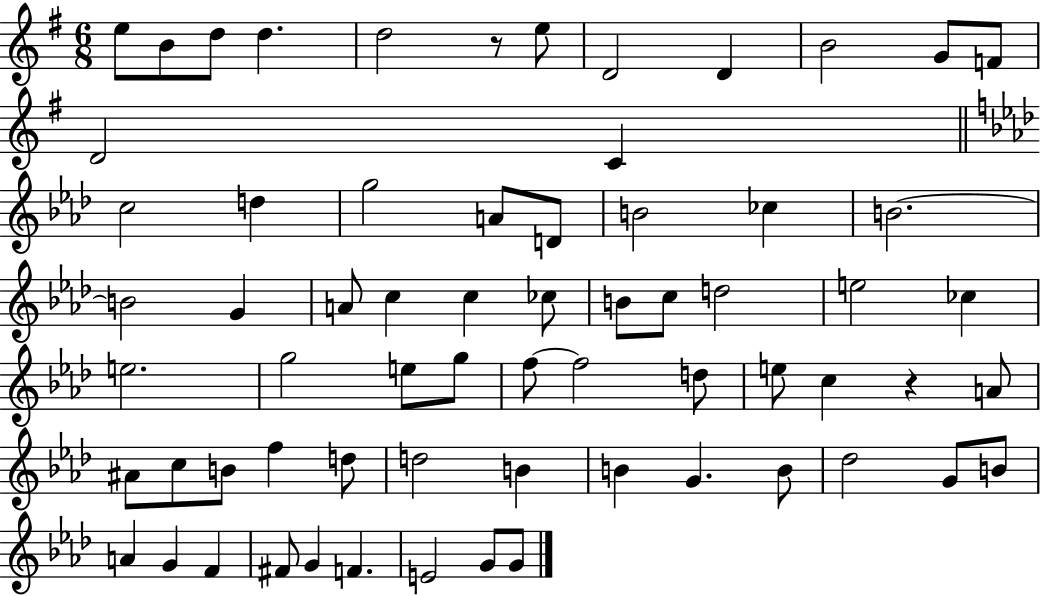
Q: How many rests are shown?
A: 2